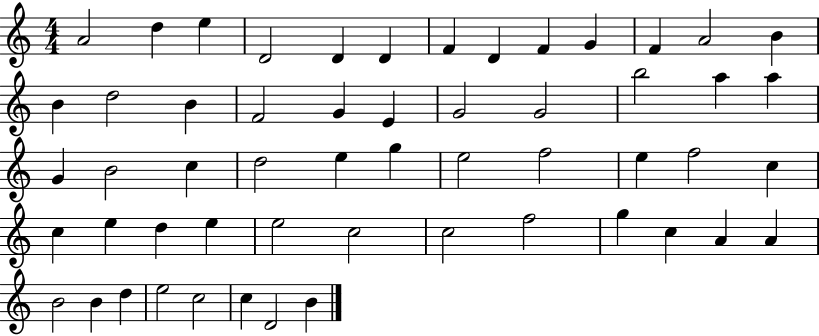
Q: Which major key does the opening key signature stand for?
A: C major